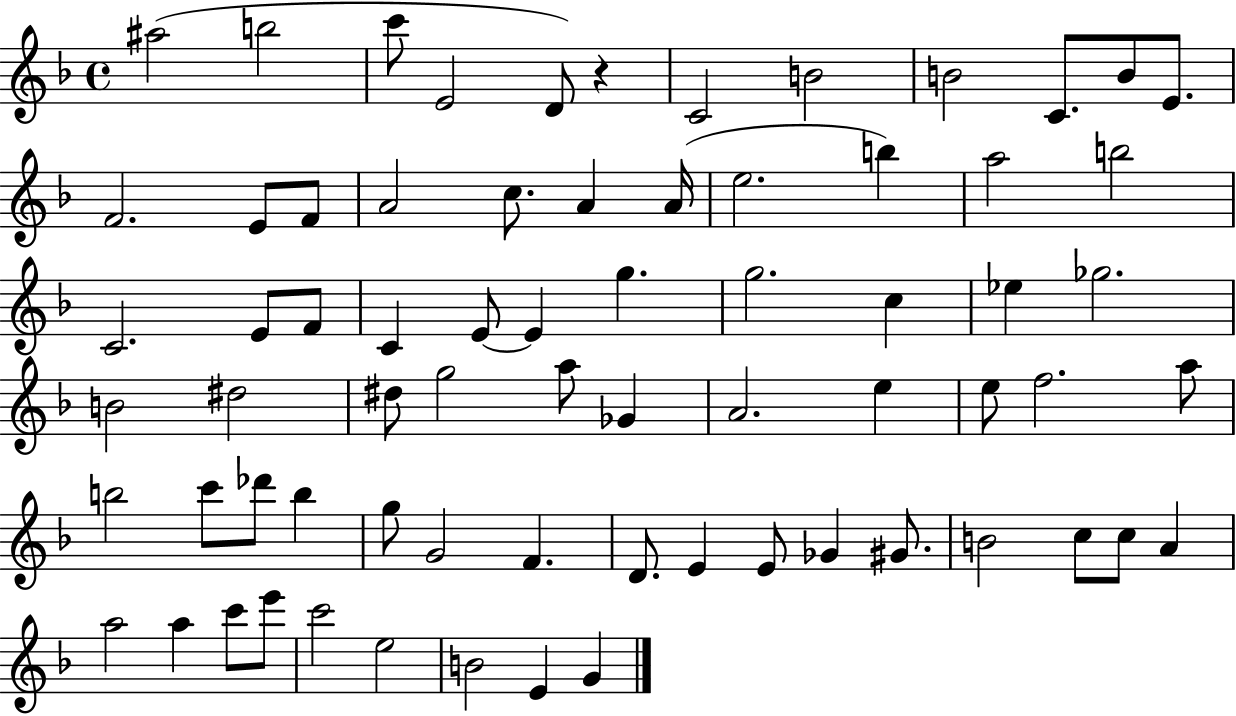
{
  \clef treble
  \time 4/4
  \defaultTimeSignature
  \key f \major
  ais''2( b''2 | c'''8 e'2 d'8) r4 | c'2 b'2 | b'2 c'8. b'8 e'8. | \break f'2. e'8 f'8 | a'2 c''8. a'4 a'16( | e''2. b''4) | a''2 b''2 | \break c'2. e'8 f'8 | c'4 e'8~ e'4 g''4. | g''2. c''4 | ees''4 ges''2. | \break b'2 dis''2 | dis''8 g''2 a''8 ges'4 | a'2. e''4 | e''8 f''2. a''8 | \break b''2 c'''8 des'''8 b''4 | g''8 g'2 f'4. | d'8. e'4 e'8 ges'4 gis'8. | b'2 c''8 c''8 a'4 | \break a''2 a''4 c'''8 e'''8 | c'''2 e''2 | b'2 e'4 g'4 | \bar "|."
}